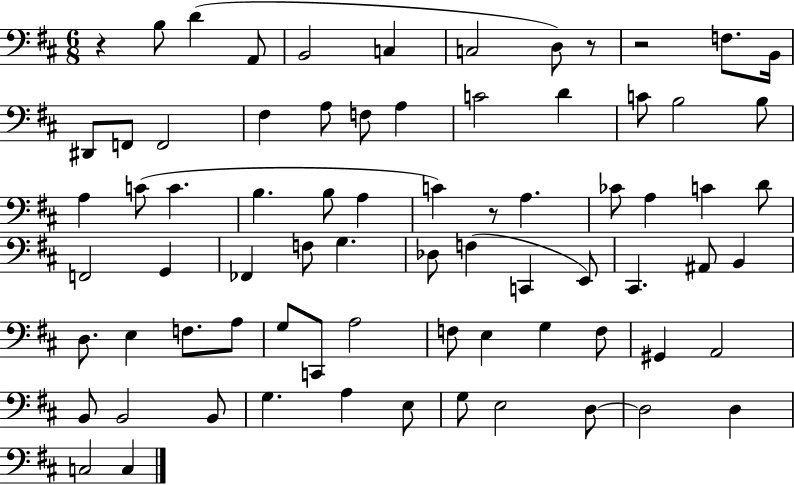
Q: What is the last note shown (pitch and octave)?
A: C3